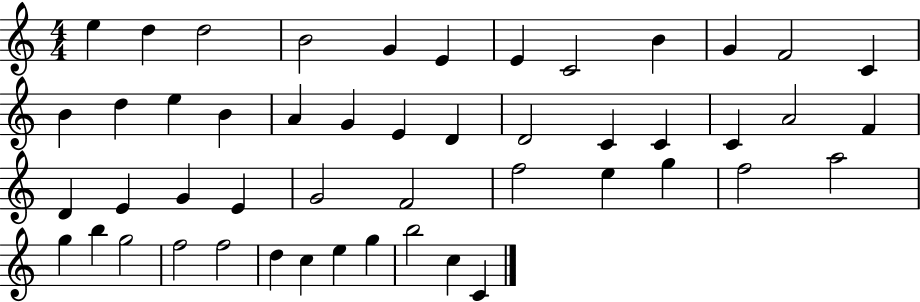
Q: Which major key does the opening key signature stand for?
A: C major